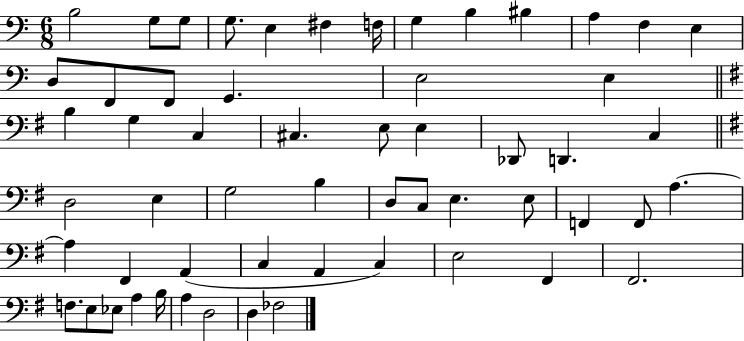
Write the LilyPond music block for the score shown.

{
  \clef bass
  \numericTimeSignature
  \time 6/8
  \key c \major
  b2 g8 g8 | g8. e4 fis4 f16 | g4 b4 bis4 | a4 f4 e4 | \break d8 f,8 f,8 g,4. | e2 e4 | \bar "||" \break \key g \major b4 g4 c4 | cis4. e8 e4 | des,8 d,4. c4 | \bar "||" \break \key g \major d2 e4 | g2 b4 | d8 c8 e4. e8 | f,4 f,8 a4.~ | \break a4 fis,4 a,4( | c4 a,4 c4) | e2 fis,4 | fis,2. | \break f8. e8 ees8 a4 b16 | a4 d2 | d4 fes2 | \bar "|."
}